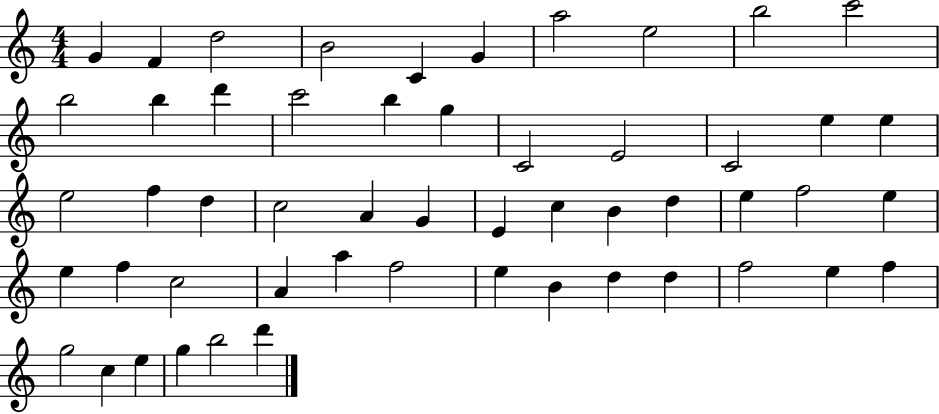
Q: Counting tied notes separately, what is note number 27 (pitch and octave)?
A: G4